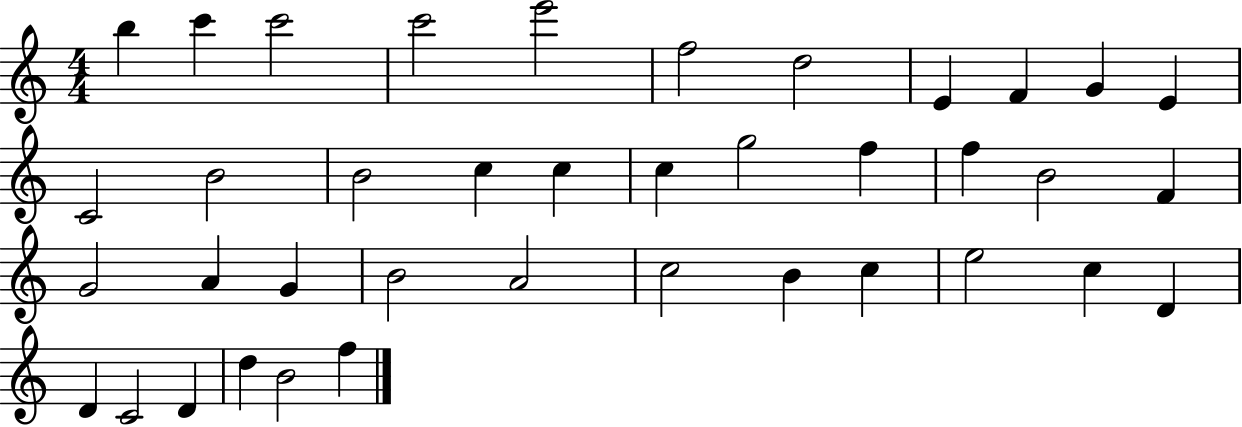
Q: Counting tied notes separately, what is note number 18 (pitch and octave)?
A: G5